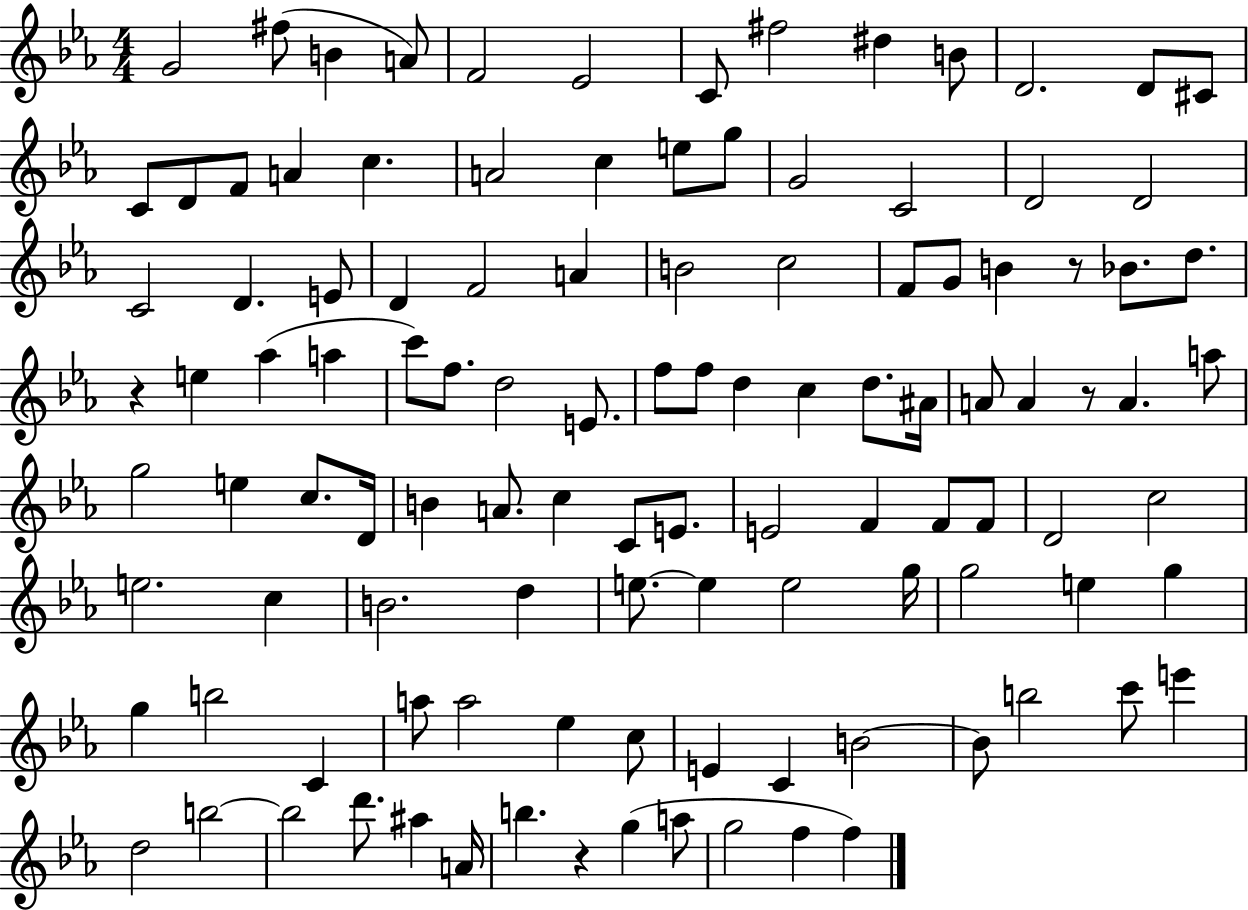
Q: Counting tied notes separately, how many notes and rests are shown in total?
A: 112